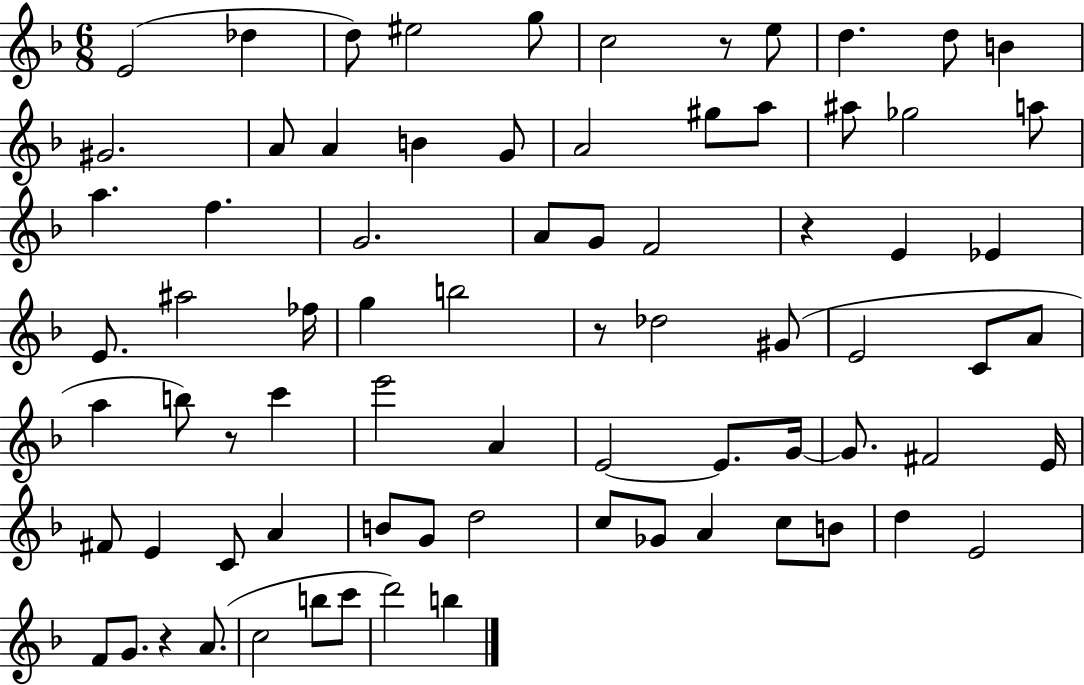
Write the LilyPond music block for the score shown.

{
  \clef treble
  \numericTimeSignature
  \time 6/8
  \key f \major
  e'2( des''4 | d''8) eis''2 g''8 | c''2 r8 e''8 | d''4. d''8 b'4 | \break gis'2. | a'8 a'4 b'4 g'8 | a'2 gis''8 a''8 | ais''8 ges''2 a''8 | \break a''4. f''4. | g'2. | a'8 g'8 f'2 | r4 e'4 ees'4 | \break e'8. ais''2 fes''16 | g''4 b''2 | r8 des''2 gis'8( | e'2 c'8 a'8 | \break a''4 b''8) r8 c'''4 | e'''2 a'4 | e'2~ e'8. g'16~ | g'8. fis'2 e'16 | \break fis'8 e'4 c'8 a'4 | b'8 g'8 d''2 | c''8 ges'8 a'4 c''8 b'8 | d''4 e'2 | \break f'8 g'8. r4 a'8.( | c''2 b''8 c'''8 | d'''2) b''4 | \bar "|."
}